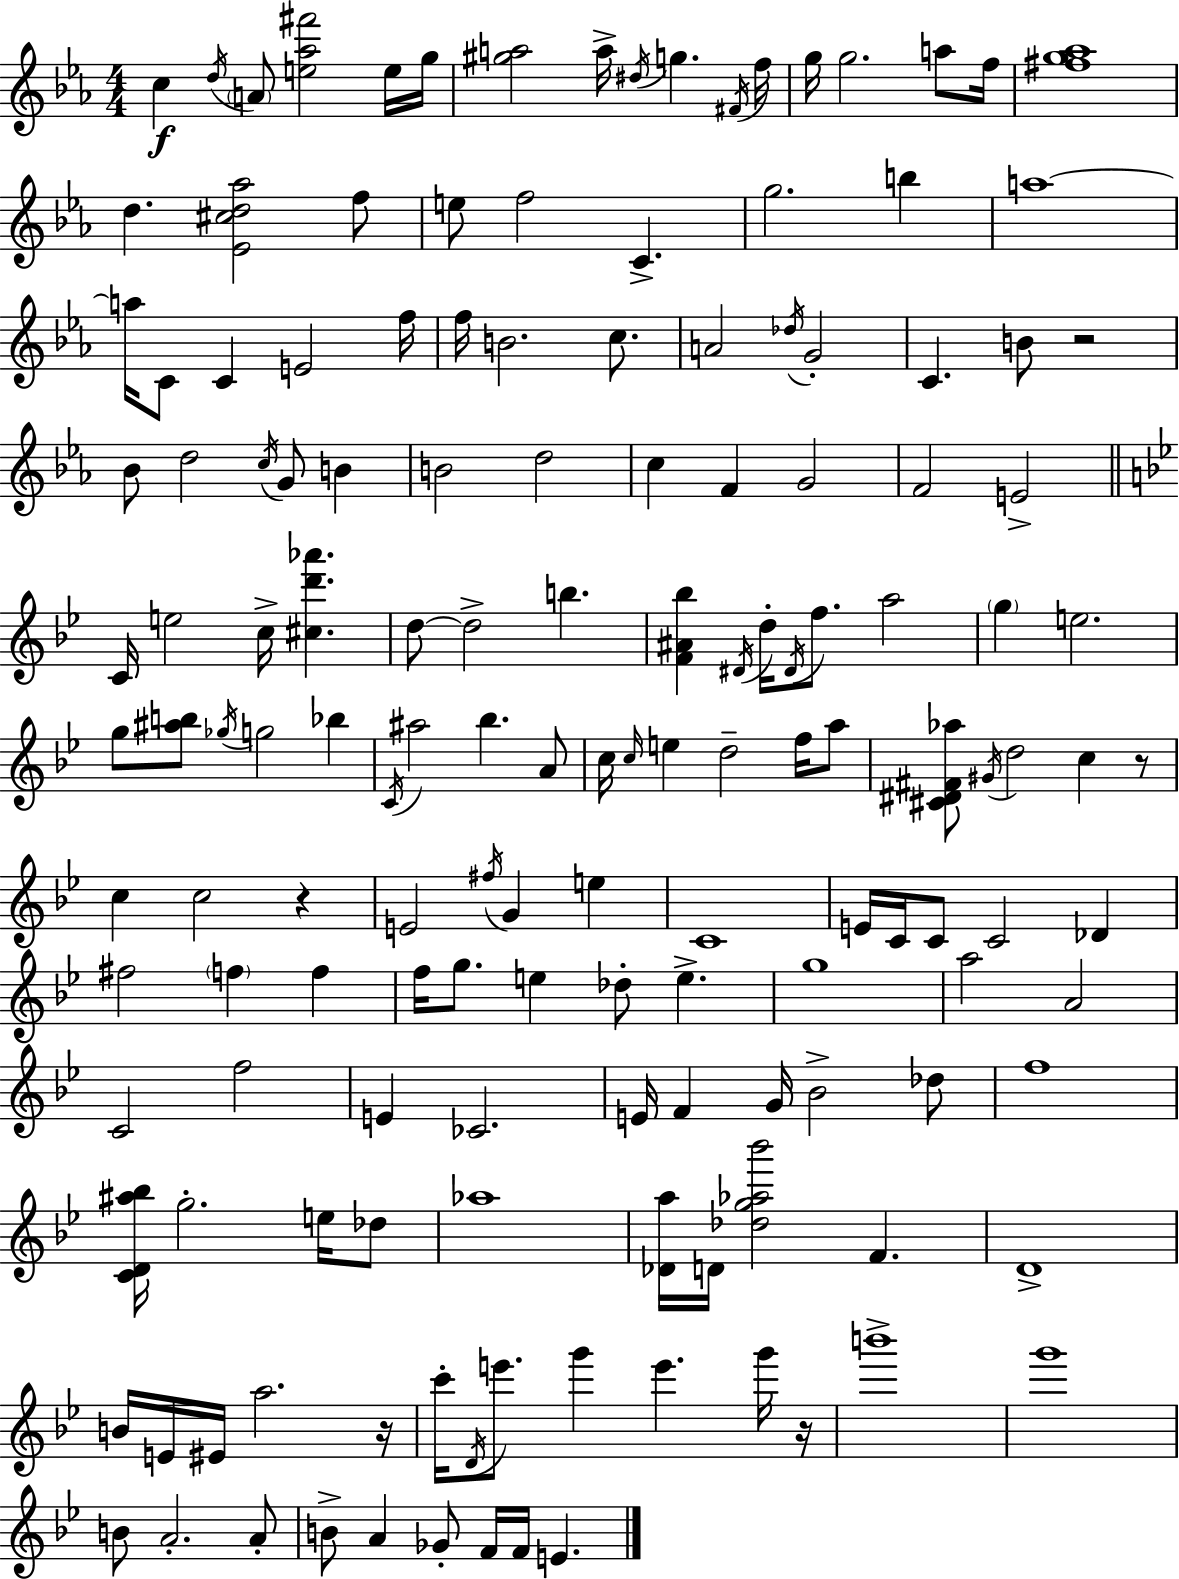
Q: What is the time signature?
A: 4/4